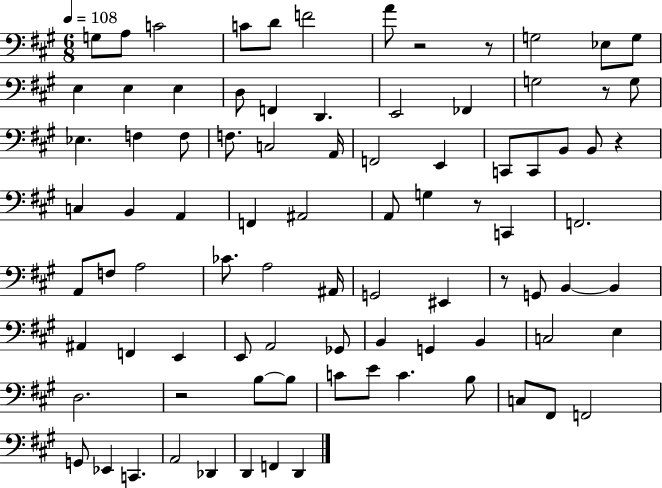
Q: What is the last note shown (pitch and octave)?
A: D2